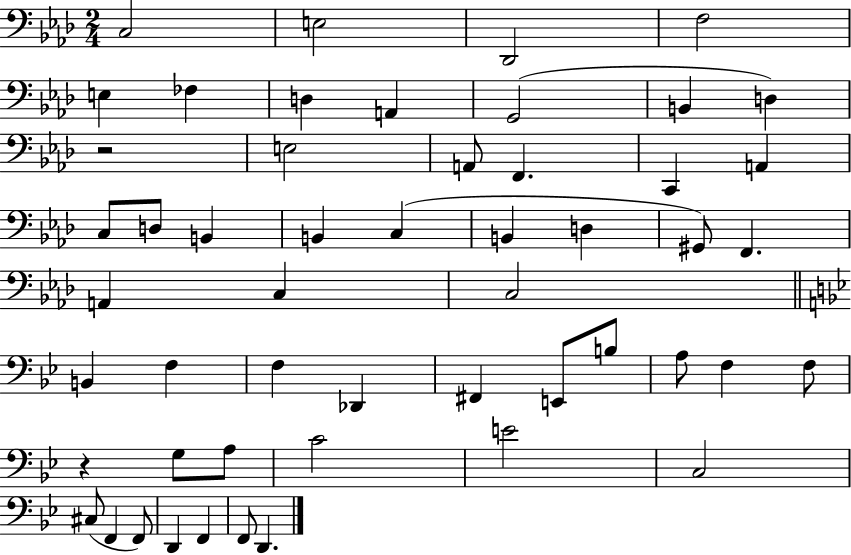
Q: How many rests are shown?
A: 2